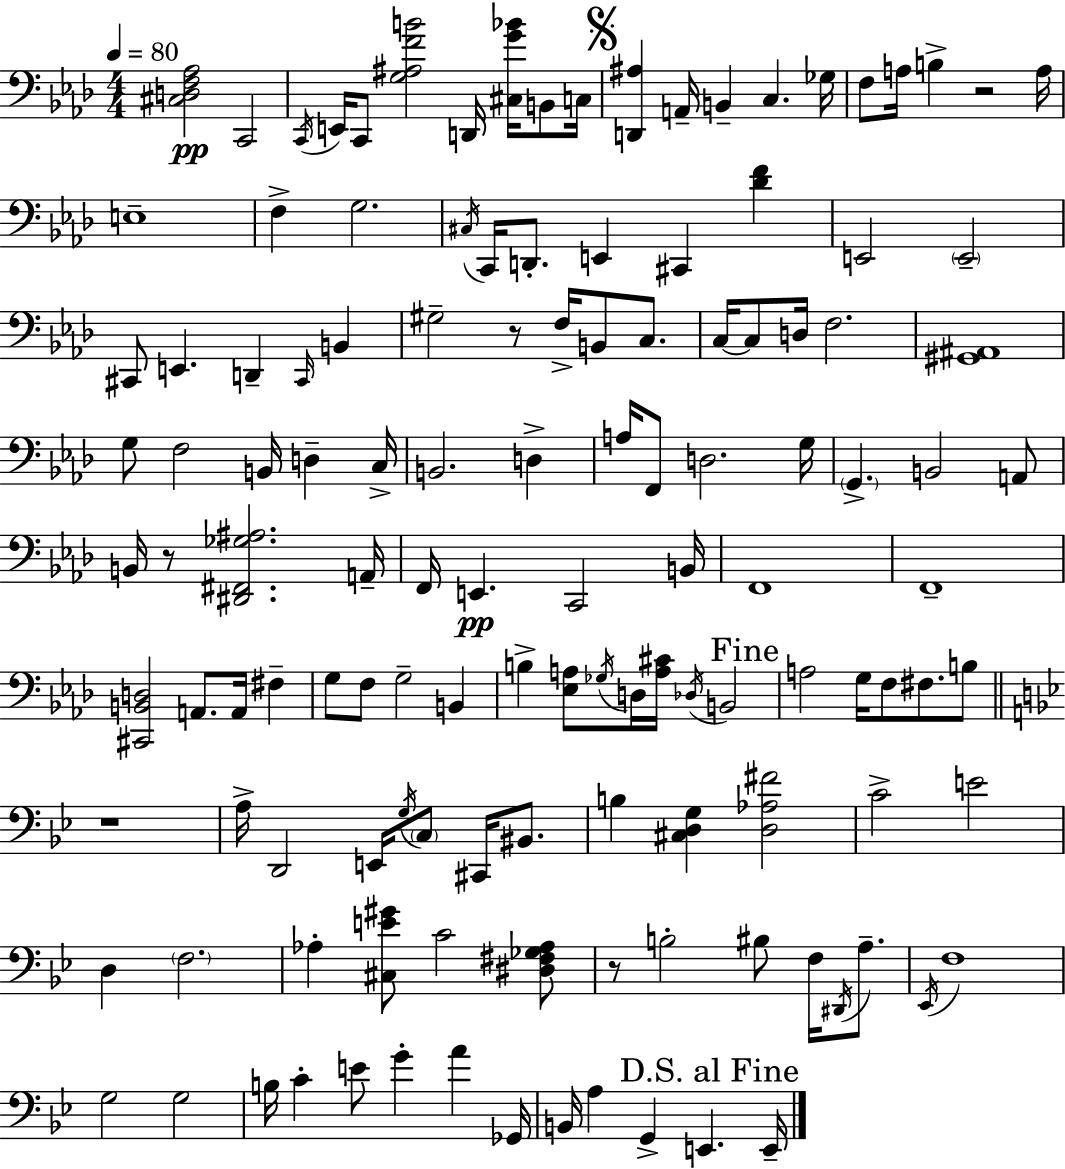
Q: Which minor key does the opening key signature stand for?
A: F minor